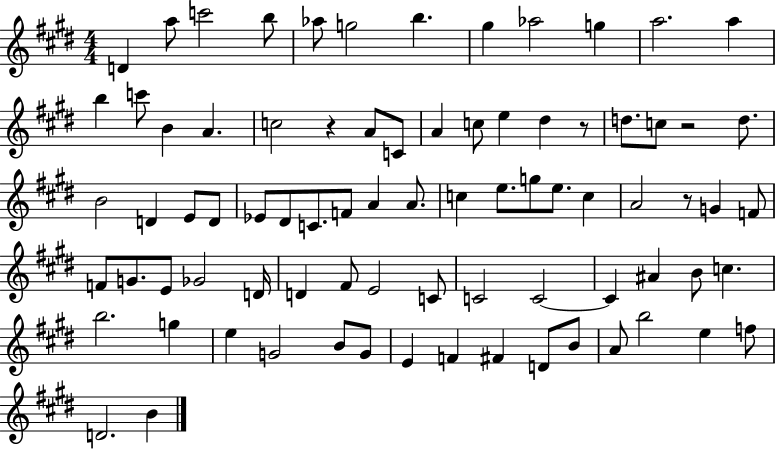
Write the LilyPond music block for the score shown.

{
  \clef treble
  \numericTimeSignature
  \time 4/4
  \key e \major
  d'4 a''8 c'''2 b''8 | aes''8 g''2 b''4. | gis''4 aes''2 g''4 | a''2. a''4 | \break b''4 c'''8 b'4 a'4. | c''2 r4 a'8 c'8 | a'4 c''8 e''4 dis''4 r8 | d''8. c''8 r2 d''8. | \break b'2 d'4 e'8 d'8 | ees'8 dis'8 c'8. f'8 a'4 a'8. | c''4 e''8. g''8 e''8. c''4 | a'2 r8 g'4 f'8 | \break f'8 g'8. e'8 ges'2 d'16 | d'4 fis'8 e'2 c'8 | c'2 c'2~ | c'4 ais'4 b'8 c''4. | \break b''2. g''4 | e''4 g'2 b'8 g'8 | e'4 f'4 fis'4 d'8 b'8 | a'8 b''2 e''4 f''8 | \break d'2. b'4 | \bar "|."
}